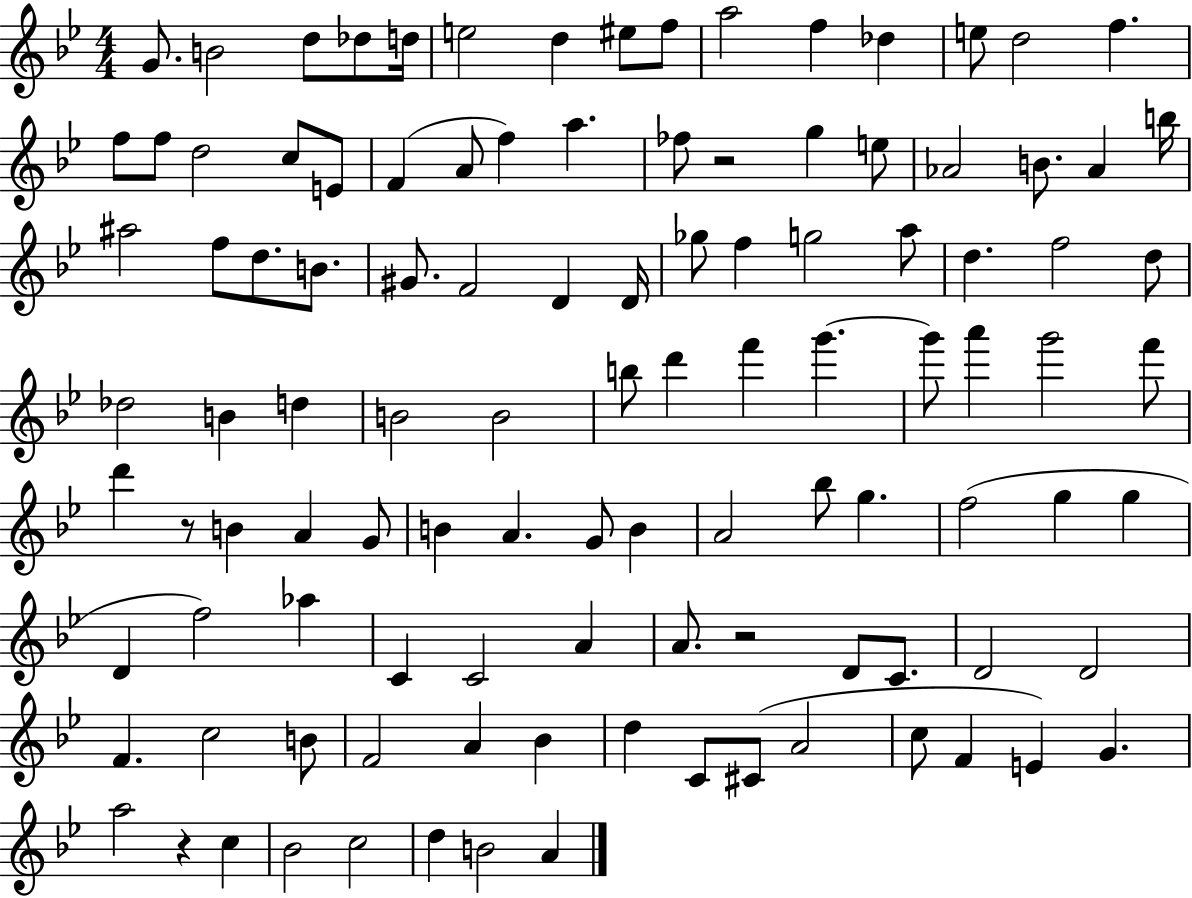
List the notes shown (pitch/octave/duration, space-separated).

G4/e. B4/h D5/e Db5/e D5/s E5/h D5/q E#5/e F5/e A5/h F5/q Db5/q E5/e D5/h F5/q. F5/e F5/e D5/h C5/e E4/e F4/q A4/e F5/q A5/q. Fb5/e R/h G5/q E5/e Ab4/h B4/e. Ab4/q B5/s A#5/h F5/e D5/e. B4/e. G#4/e. F4/h D4/q D4/s Gb5/e F5/q G5/h A5/e D5/q. F5/h D5/e Db5/h B4/q D5/q B4/h B4/h B5/e D6/q F6/q G6/q. G6/e A6/q G6/h F6/e D6/q R/e B4/q A4/q G4/e B4/q A4/q. G4/e B4/q A4/h Bb5/e G5/q. F5/h G5/q G5/q D4/q F5/h Ab5/q C4/q C4/h A4/q A4/e. R/h D4/e C4/e. D4/h D4/h F4/q. C5/h B4/e F4/h A4/q Bb4/q D5/q C4/e C#4/e A4/h C5/e F4/q E4/q G4/q. A5/h R/q C5/q Bb4/h C5/h D5/q B4/h A4/q